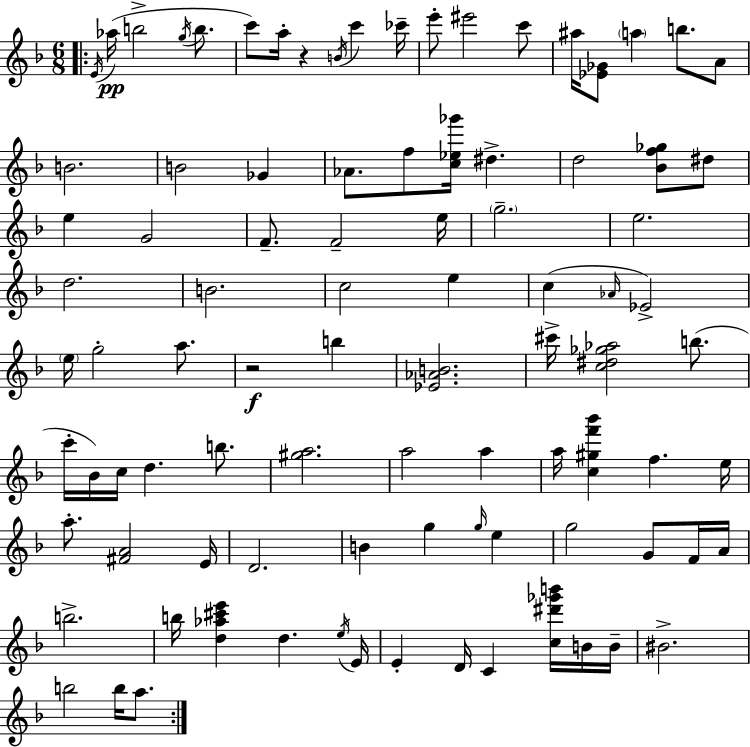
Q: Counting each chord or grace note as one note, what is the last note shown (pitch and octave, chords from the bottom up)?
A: A5